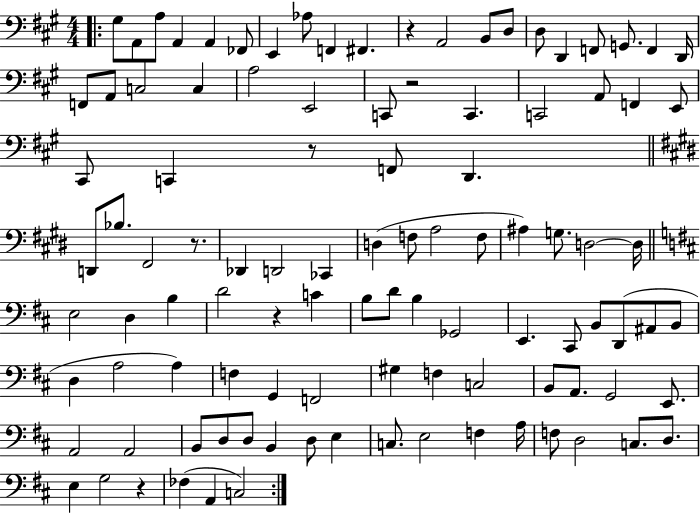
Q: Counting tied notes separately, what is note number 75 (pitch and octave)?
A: A2